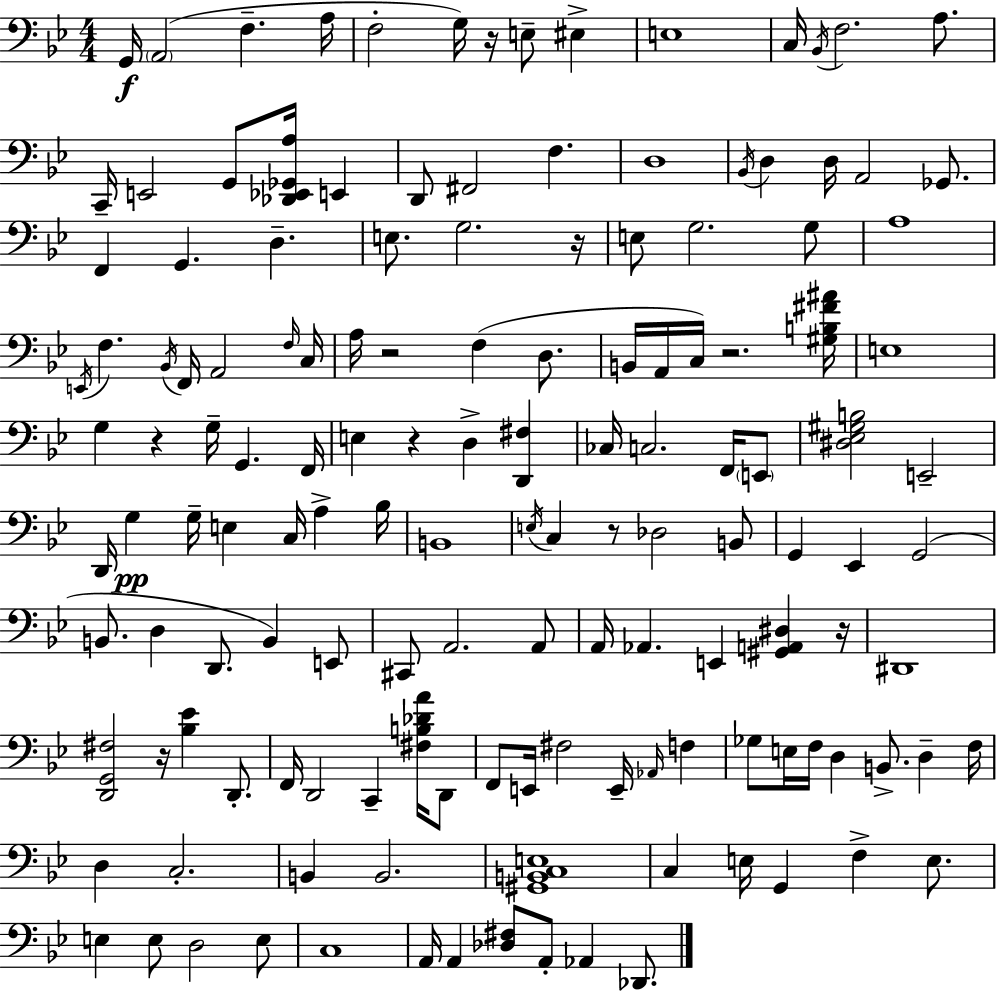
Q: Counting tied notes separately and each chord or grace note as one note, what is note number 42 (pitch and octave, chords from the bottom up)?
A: F3